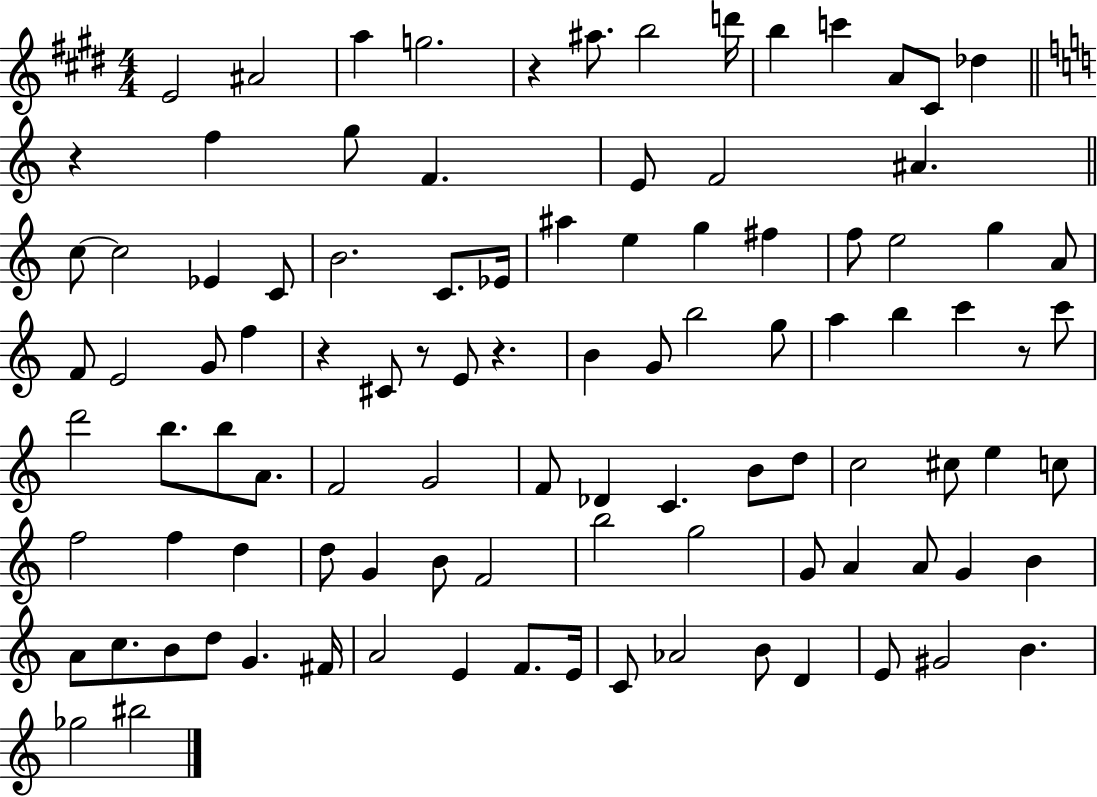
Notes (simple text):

E4/h A#4/h A5/q G5/h. R/q A#5/e. B5/h D6/s B5/q C6/q A4/e C#4/e Db5/q R/q F5/q G5/e F4/q. E4/e F4/h A#4/q. C5/e C5/h Eb4/q C4/e B4/h. C4/e. Eb4/s A#5/q E5/q G5/q F#5/q F5/e E5/h G5/q A4/e F4/e E4/h G4/e F5/q R/q C#4/e R/e E4/e R/q. B4/q G4/e B5/h G5/e A5/q B5/q C6/q R/e C6/e D6/h B5/e. B5/e A4/e. F4/h G4/h F4/e Db4/q C4/q. B4/e D5/e C5/h C#5/e E5/q C5/e F5/h F5/q D5/q D5/e G4/q B4/e F4/h B5/h G5/h G4/e A4/q A4/e G4/q B4/q A4/e C5/e. B4/e D5/e G4/q. F#4/s A4/h E4/q F4/e. E4/s C4/e Ab4/h B4/e D4/q E4/e G#4/h B4/q. Gb5/h B#5/h